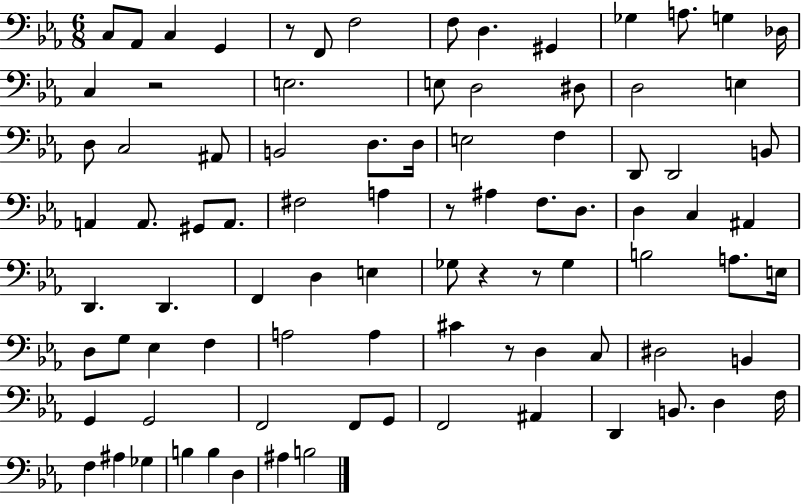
{
  \clef bass
  \numericTimeSignature
  \time 6/8
  \key ees \major
  c8 aes,8 c4 g,4 | r8 f,8 f2 | f8 d4. gis,4 | ges4 a8. g4 des16 | \break c4 r2 | e2. | e8 d2 dis8 | d2 e4 | \break d8 c2 ais,8 | b,2 d8. d16 | e2 f4 | d,8 d,2 b,8 | \break a,4 a,8. gis,8 a,8. | fis2 a4 | r8 ais4 f8. d8. | d4 c4 ais,4 | \break d,4. d,4. | f,4 d4 e4 | ges8 r4 r8 ges4 | b2 a8. e16 | \break d8 g8 ees4 f4 | a2 a4 | cis'4 r8 d4 c8 | dis2 b,4 | \break g,4 g,2 | f,2 f,8 g,8 | f,2 ais,4 | d,4 b,8. d4 f16 | \break f4 ais4 ges4 | b4 b4 d4 | ais4 b2 | \bar "|."
}